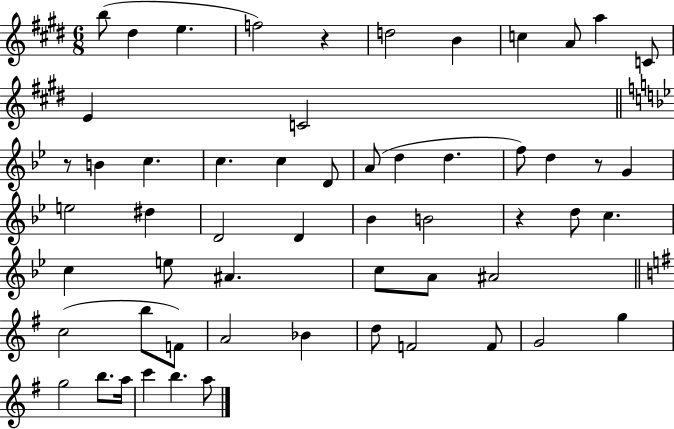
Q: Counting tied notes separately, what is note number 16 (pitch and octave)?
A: C5